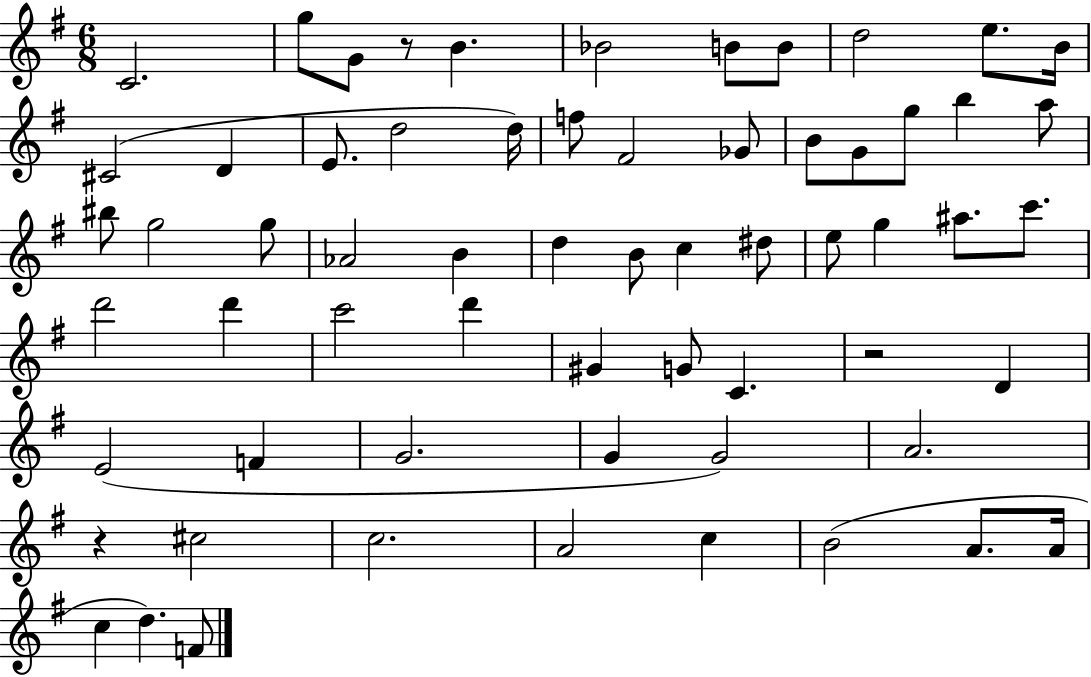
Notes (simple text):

C4/h. G5/e G4/e R/e B4/q. Bb4/h B4/e B4/e D5/h E5/e. B4/s C#4/h D4/q E4/e. D5/h D5/s F5/e F#4/h Gb4/e B4/e G4/e G5/e B5/q A5/e B#5/e G5/h G5/e Ab4/h B4/q D5/q B4/e C5/q D#5/e E5/e G5/q A#5/e. C6/e. D6/h D6/q C6/h D6/q G#4/q G4/e C4/q. R/h D4/q E4/h F4/q G4/h. G4/q G4/h A4/h. R/q C#5/h C5/h. A4/h C5/q B4/h A4/e. A4/s C5/q D5/q. F4/e